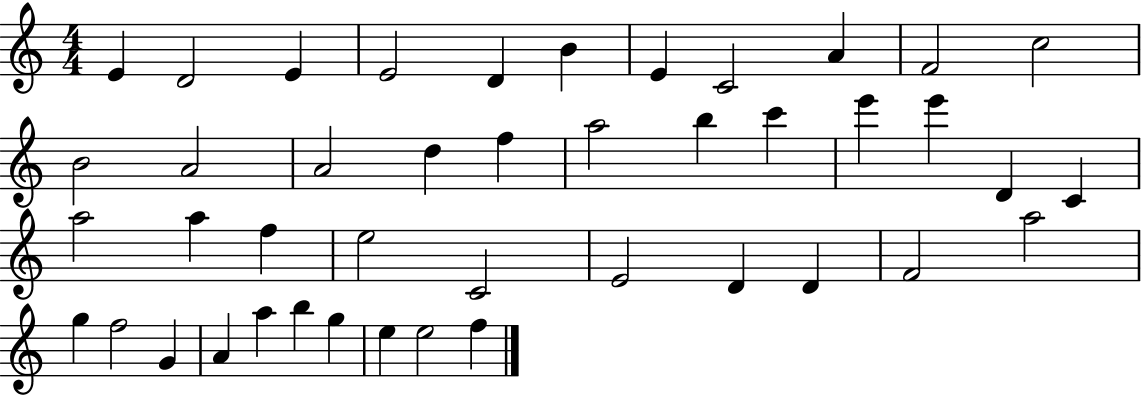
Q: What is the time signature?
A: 4/4